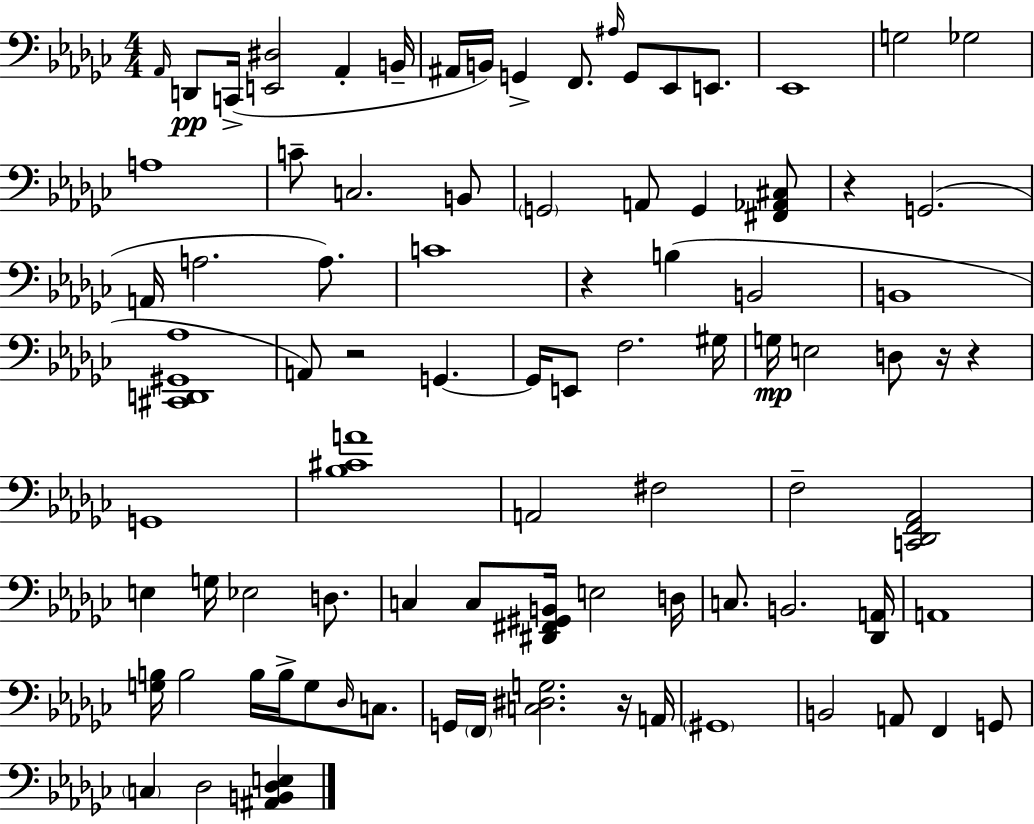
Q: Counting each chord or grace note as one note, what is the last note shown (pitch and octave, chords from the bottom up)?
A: [A#2,B2,Db3,E3]